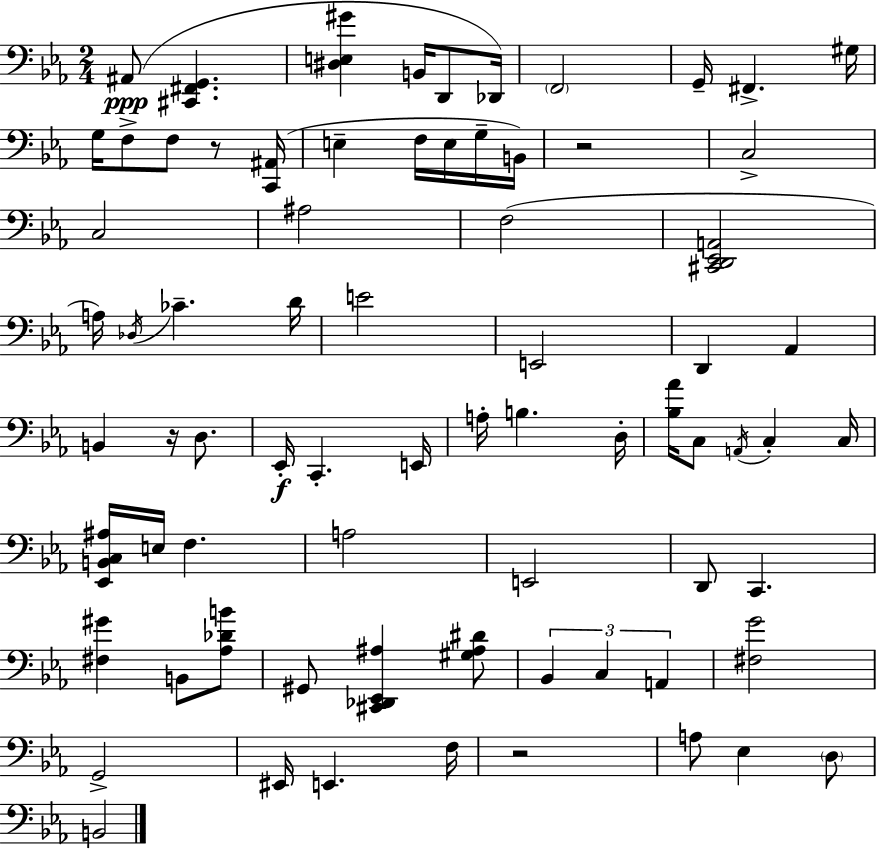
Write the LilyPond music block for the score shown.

{
  \clef bass
  \numericTimeSignature
  \time 2/4
  \key c \minor
  ais,8(\ppp <cis, fis, g,>4. | <dis e gis'>4 b,16 d,8 des,16) | \parenthesize f,2 | g,16-- fis,4.-> gis16 | \break g16 f8-> f8 r8 <c, ais,>16( | e4-- f16 e16 g16-- b,16) | r2 | c2-> | \break c2 | ais2 | f2( | <cis, d, ees, a,>2 | \break a16) \acciaccatura { des16 } ces'4.-- d'16 | e'2 | e,2 | d,4 aes,4 | \break b,4 r16 d8. | ees,16-.\f c,4.-. e,16 | a16-. b4. d16-. | <bes aes'>16 c8 \acciaccatura { a,16 } c4-. c16 | \break <ees, b, c ais>16 e16 f4. | a2 | e,2 | d,8 c,4. | \break <fis gis'>4 b,8 <aes des' b'>8 | gis,8 <cis, des, ees, ais>4 <gis ais dis'>8 | \tuplet 3/2 { bes,4 c4 a,4 } | <fis g'>2 | \break g,2-> | eis,16 e,4. f16 | r2 | a8 ees4 \parenthesize d8 | \break b,2 | \bar "|."
}